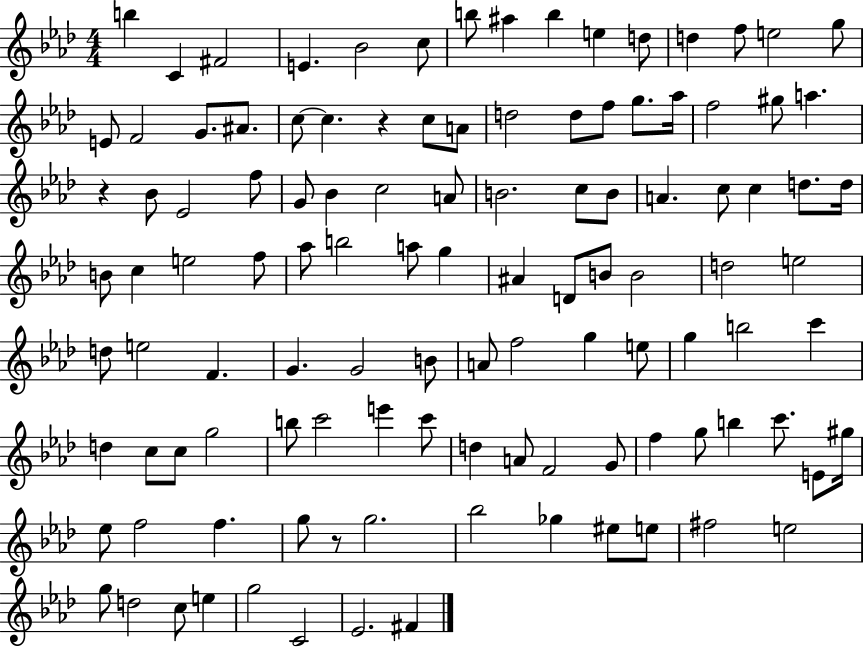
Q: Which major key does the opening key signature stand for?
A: Ab major